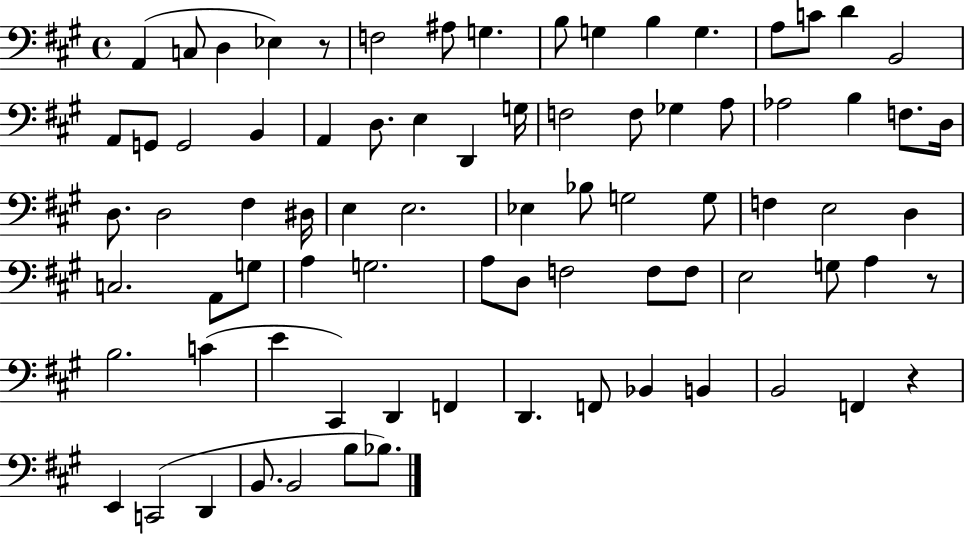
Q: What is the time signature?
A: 4/4